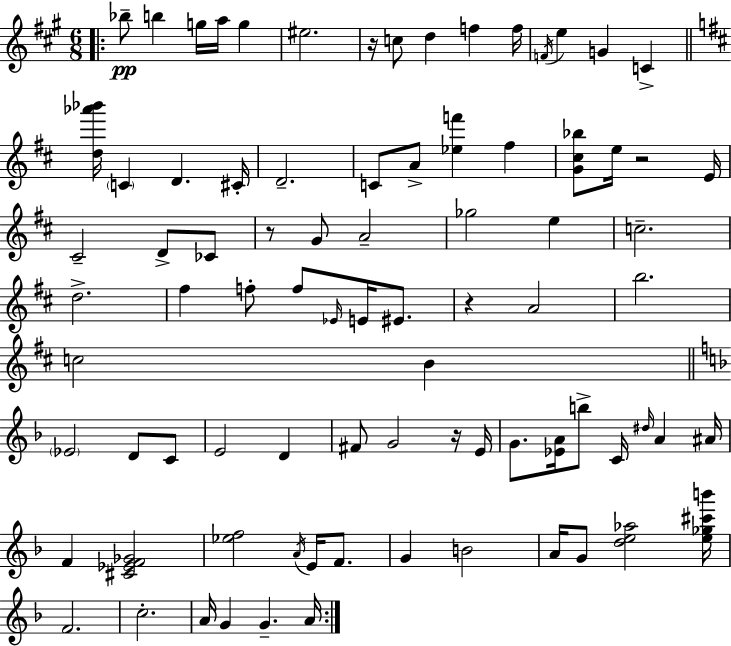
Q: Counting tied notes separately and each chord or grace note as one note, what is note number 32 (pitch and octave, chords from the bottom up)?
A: Gb5